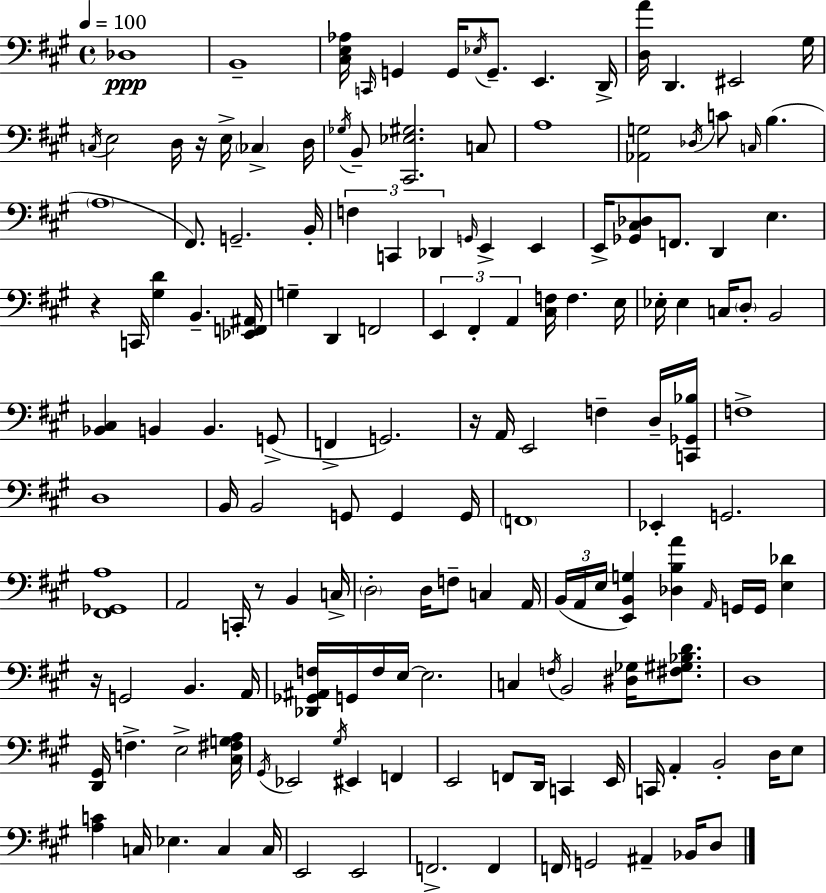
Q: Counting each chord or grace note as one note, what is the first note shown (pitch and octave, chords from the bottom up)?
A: Db3